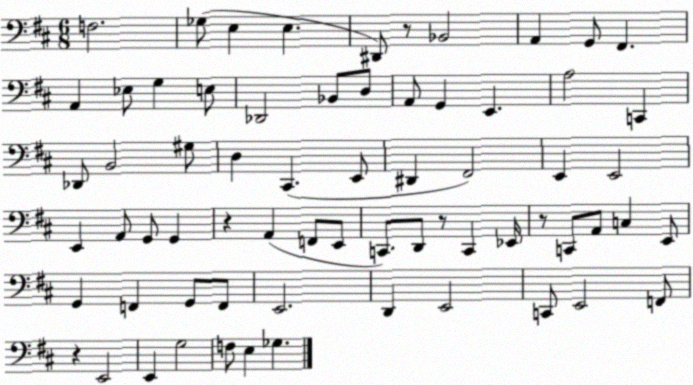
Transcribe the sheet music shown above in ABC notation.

X:1
T:
M:6/8
L:1/8
K:D clef=bass
=F,6 | (_G, E,2 E,3 | ^D,,) z _B,,4 | A,,2 G,, F,,3 |
A,,2 _E, G,2 =E, | _D,,4 _B,, =D, | A,, G,,2 E,,3 | A,4 =C,,2 |
_D,, B,,4 ^G, | D,2 (C,,3 E,, | ^D,,2 F,,4) | E,,2 E,,4 |
E,,2 A,, G,, G,,2 | z2 (A,,2 =F,, E,, | =C,,3/2) D,, z =C,,2 _E,,/2 | z =C,, A,, =C,2 E,, |
G,,2 =F,,2 G,, =F,, | E,,6 | D,,2 E,,4 | =C,, E,,4 =F,, |
z2 E,,4 | E,,2 G,4 | =F, E,2 _G,3 |]